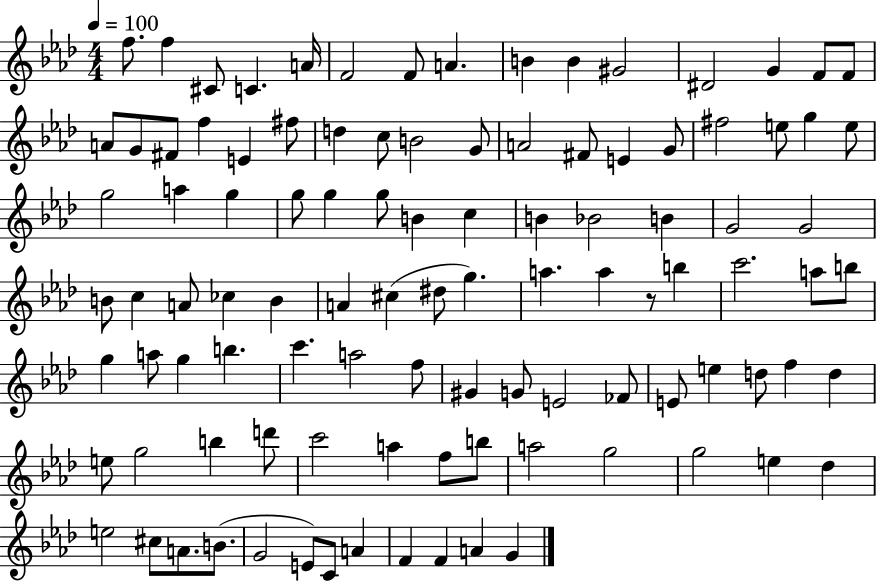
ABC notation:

X:1
T:
M:4/4
L:1/8
Q:1/4=100
K:Ab
f3/2 f2 ^C =C3 =A/2 | F4 F =A3 | =B2 =B2 ^G4 | ^D4 G2 F F |
=A G ^F =f2 =E2 ^f | =d2 c =B4 G | =A4 ^F =E2 G | ^f4 =e g2 =e |
g4 =a2 g2 | g g2 g =B2 c2 | =B2 _B4 =B2 | G4 G4 |
=B c2 =A _c2 =B2 | =A2 (^c2 ^d g3) | =a3 =a2 z =b2 | c'6 =a =b |
g2 =a g2 =b3 | c'3 =a4 f | ^G2 =G =E4 _F | =E =e2 =d f2 =d2 |
=e g4 =b2 =d' | c'4 =a2 f =b | =a4 g4 | g4 =e2 d2 |
=e4 ^c =A3/2 (=B3/2 | G4 =E) C =A2 | F2 F2 =A2 G2 |]